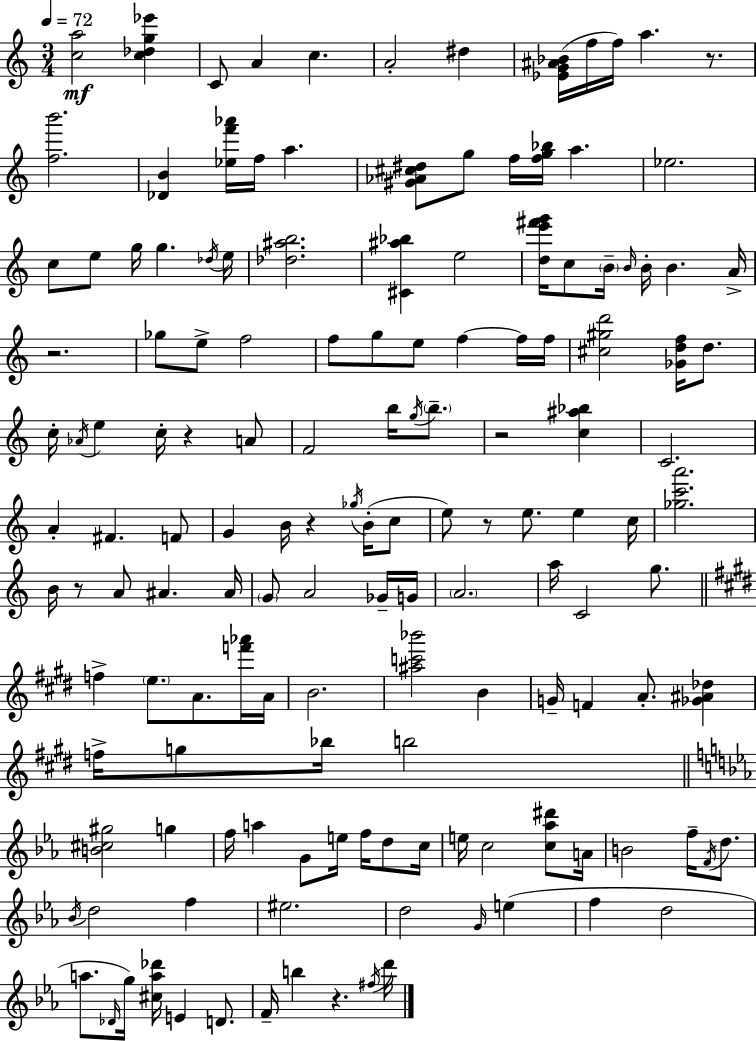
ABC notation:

X:1
T:
M:3/4
L:1/8
Q:1/4=72
K:C
!mf![ca]4 [c_dg_e']2 | C A2 c3 | .A4 ^d2 | ([_EG^A_B]/2 f/2 f/2) =a3 z3/2 |
[fb']6 | [_DB]2 [_ef'_a']/2 f/2 =a3 | [^G_A^c^d] =g f/2 [f=g_b]/2 =a3 | _e6 |
c e g/2 g3 {/_d/2} e/2 | [_d^ab]6 | [^C^a_b]2 e4 | [de'^f'g']/2 c !tenuto!B/2 {B/2} .B/2 B3 !accent!A/2 |
z6 | _g !accent!e f4 | f g e f2- f/2 f/2 | [^c^gd']4 [_Gdf]/2 d3/2 |
.c/2 {/_A/2} e2 .c/2 z2 =A | F4 b/2 {/g/2} !tenuto!b3/2 | z4 [c^a_b]2 | C6 |
.A2 ^F3 =F | G2 B/2 z2 {/_g/2} (.B/2 c | e) z e3/2 e2 c/2 | [_gc'a']6 |
B/2 z A ^A3 ^A/2 | G A4 !tenuto!_G/2 =G/2 | A6 | a/2 C4 g3/2 ||
K:E
!accent!=f2 e3/2 A3/2 [=f'_a']/2 =A/2 | B6 | [^a=c'_b']4 =B2 | !tenuto!=G/2 =F2 .A3/2 [_G^A_d]2 |
!accent!=f/2 =g _b/2 =b4 ||
K:Cm
[=B^c^g]4 =g2 | f/2 =a2 G =e/2 f/2 d c/2 | =e/2 c4 [ca^d'] =A/2 | =B4 !tenuto!f/2 {/F/2} d3/2 |
{/B/2} d4 f2 | ^e6 | d4 {G/2} (=e2 | f2 d4 |
=a3/2 {_D/2} g/2) [^c=a_d']/2 =E2 =D3/2 | !tenuto!F/2 =b2 z3 {/^f/2} d'/2 |]